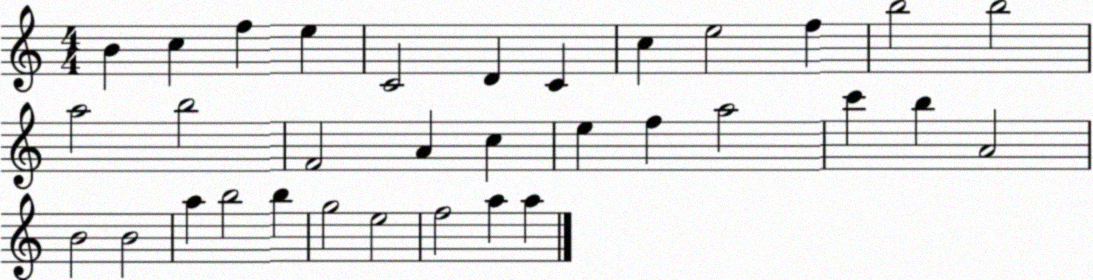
X:1
T:
M:4/4
L:1/8
K:C
B2 c2 f2 e2 | C4 D2 C2 | c2 e4 f2 | b4 b4 |
a4 b4 | F4 A2 c2 | e2 f2 a4 | c'2 b2 A4 |
B4 B4 | a2 b4 b2 | g4 e4 | f4 a2 a2 |]